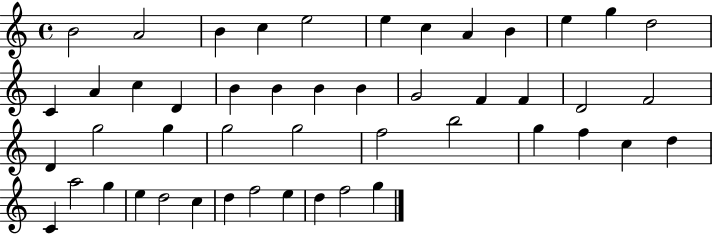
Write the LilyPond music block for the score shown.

{
  \clef treble
  \time 4/4
  \defaultTimeSignature
  \key c \major
  b'2 a'2 | b'4 c''4 e''2 | e''4 c''4 a'4 b'4 | e''4 g''4 d''2 | \break c'4 a'4 c''4 d'4 | b'4 b'4 b'4 b'4 | g'2 f'4 f'4 | d'2 f'2 | \break d'4 g''2 g''4 | g''2 g''2 | f''2 b''2 | g''4 f''4 c''4 d''4 | \break c'4 a''2 g''4 | e''4 d''2 c''4 | d''4 f''2 e''4 | d''4 f''2 g''4 | \break \bar "|."
}